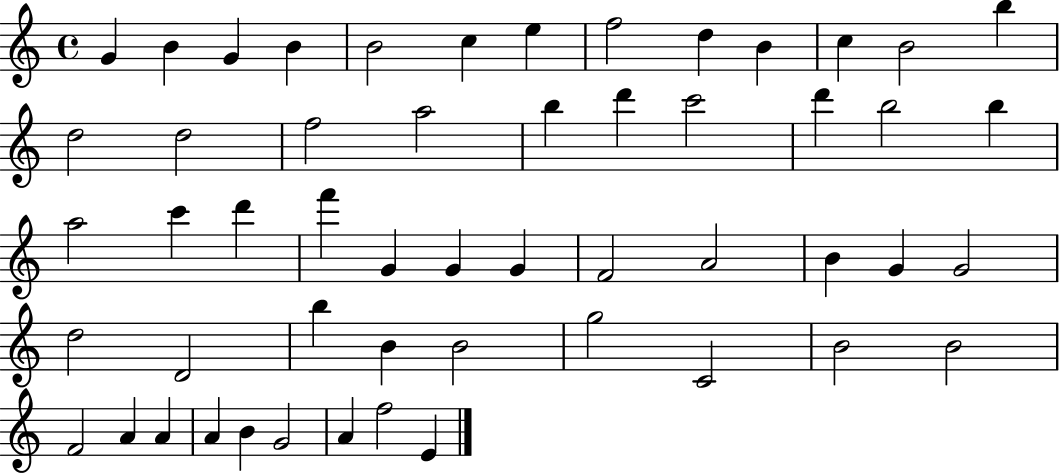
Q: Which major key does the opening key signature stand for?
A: C major